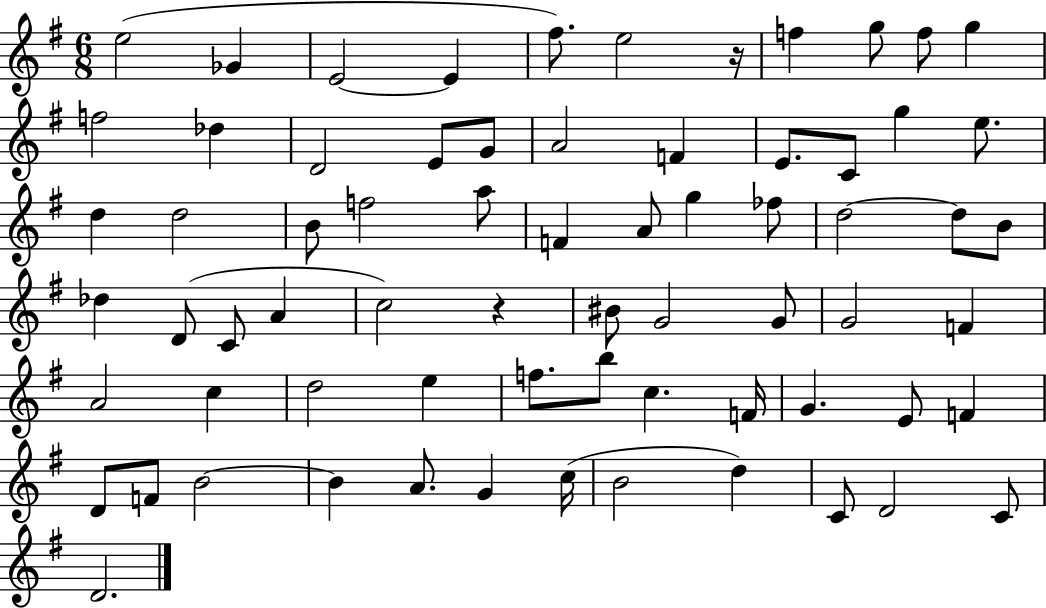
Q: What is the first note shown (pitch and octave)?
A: E5